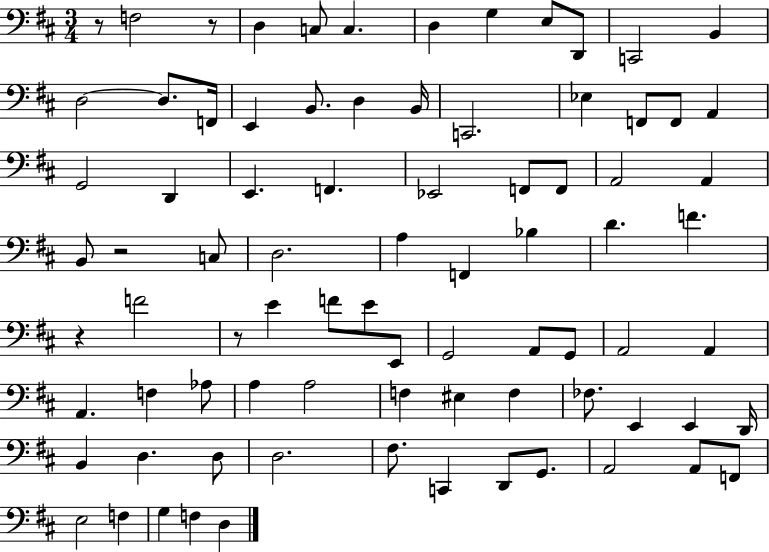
R/e F3/h R/e D3/q C3/e C3/q. D3/q G3/q E3/e D2/e C2/h B2/q D3/h D3/e. F2/s E2/q B2/e. D3/q B2/s C2/h. Eb3/q F2/e F2/e A2/q G2/h D2/q E2/q. F2/q. Eb2/h F2/e F2/e A2/h A2/q B2/e R/h C3/e D3/h. A3/q F2/q Bb3/q D4/q. F4/q. R/q F4/h R/e E4/q F4/e E4/e E2/e G2/h A2/e G2/e A2/h A2/q A2/q. F3/q Ab3/e A3/q A3/h F3/q E#3/q F3/q Fb3/e. E2/q E2/q D2/s B2/q D3/q. D3/e D3/h. F#3/e. C2/q D2/e G2/e. A2/h A2/e F2/e E3/h F3/q G3/q F3/q D3/q